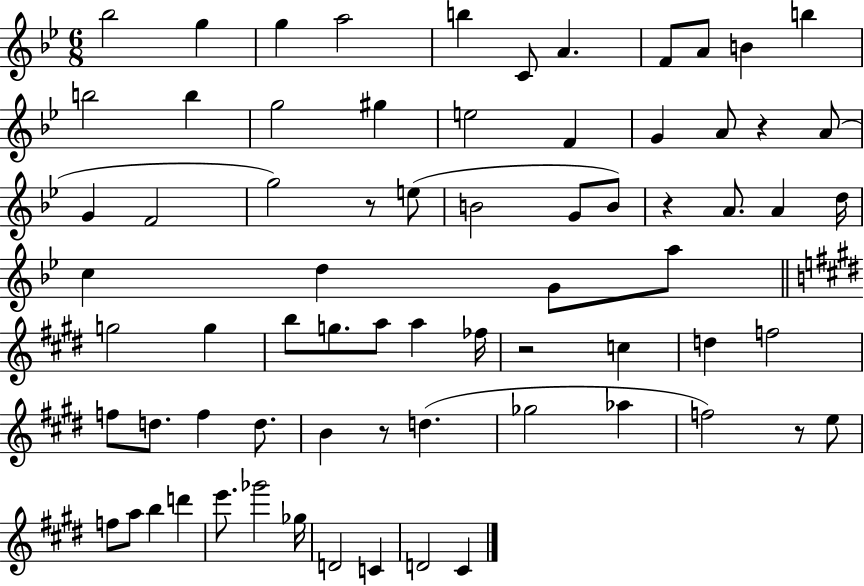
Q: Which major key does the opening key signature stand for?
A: Bb major